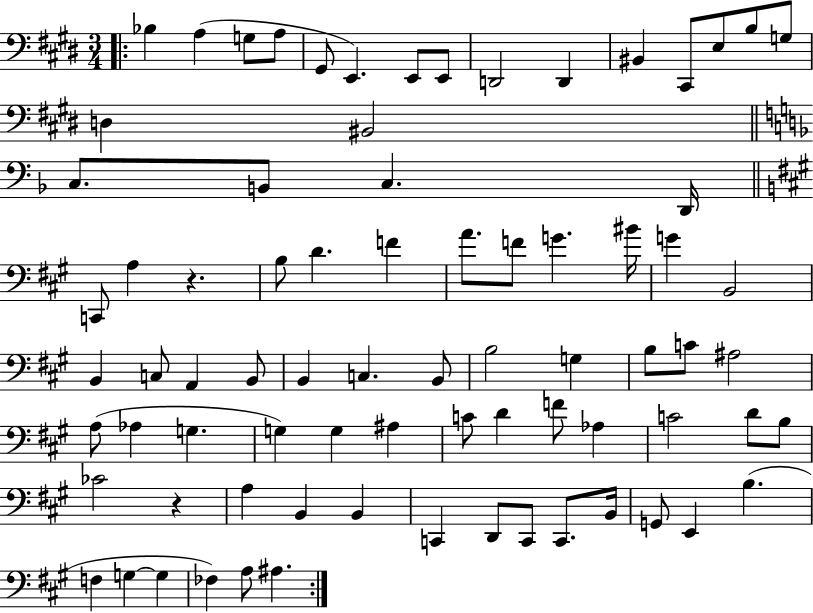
X:1
T:
M:3/4
L:1/8
K:E clef=bass
|: _B,2 (A,2 =G, A, | G,, E,,3) E,, E,, | =D,,4 =D,,2 | ^B,,2 C,, E, =B, =G, |
=D,2 ^B,,4 ||
K:F clef=bass
C,3/2 =B,, C,3 D,,/2 ||
K:A clef=bass
=C,, A,2 z3 | B, D3 =F2 | A3/2 =F =G3 ^B/2 | =G2 B,,4 |
B,,2 =C, A,,2 B,, | B,,2 =C,3 B,, | B,4 =G,2 | B, =C ^A,4 |
(A, _A,2 =G,3 | =G,2) =G,2 ^A,2 | =C D2 =F _A,2 | =C4 D B, |
_C4 z2 | A,2 B,,2 B,,2 | =C,,2 D,, =C,, =C,,3/2 B,,/2 | =G,, E,,2 (B,3 |
=F,2 =G,2- =G,2 | _F,2) A, ^A,3 :|